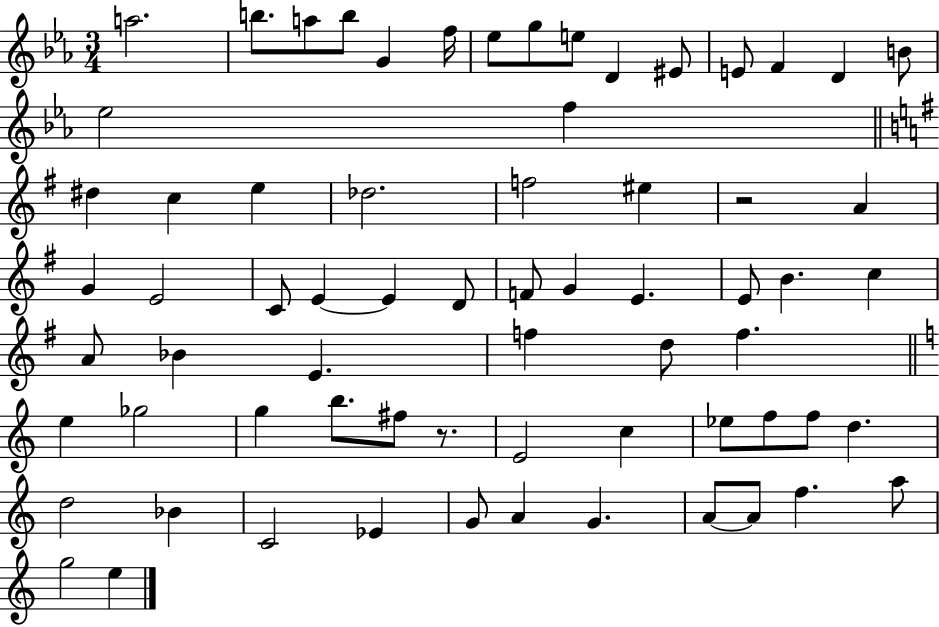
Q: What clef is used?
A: treble